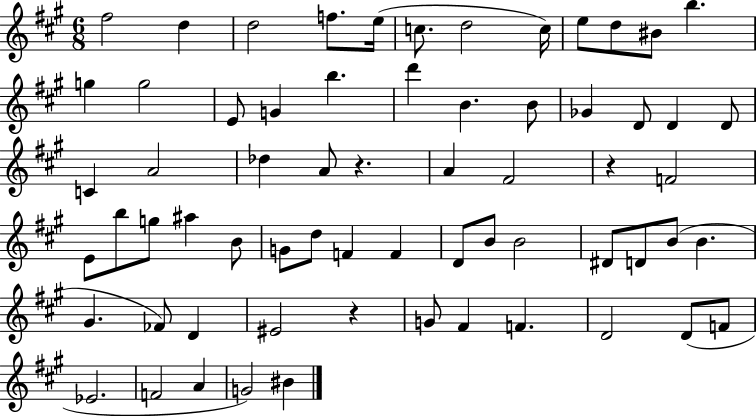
F#5/h D5/q D5/h F5/e. E5/s C5/e. D5/h C5/s E5/e D5/e B#4/e B5/q. G5/q G5/h E4/e G4/q B5/q. D6/q B4/q. B4/e Gb4/q D4/e D4/q D4/e C4/q A4/h Db5/q A4/e R/q. A4/q F#4/h R/q F4/h E4/e B5/e G5/e A#5/q B4/e G4/e D5/e F4/q F4/q D4/e B4/e B4/h D#4/e D4/e B4/e B4/q. G#4/q. Fb4/e D4/q E#4/h R/q G4/e F#4/q F4/q. D4/h D4/e F4/e Eb4/h. F4/h A4/q G4/h B#4/q